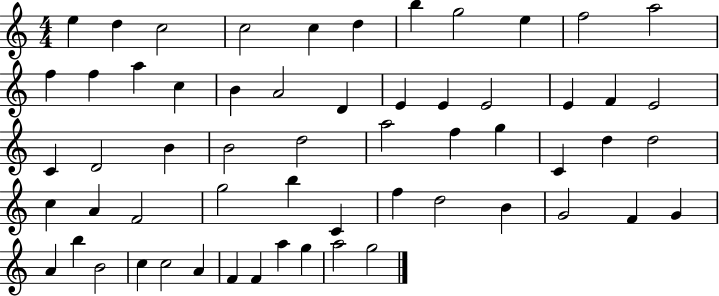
X:1
T:
M:4/4
L:1/8
K:C
e2 d2 c4 | c4 c2 d2 | b2 g4 e2 | f4 a4 |
f2 f2 a2 c2 | B2 A4 D2 | E2 E2 E4 | E2 F2 E4 |
C2 D4 B2 | B4 d4 | a4 f2 g2 | C2 d2 d4 |
c2 A2 F4 | g4 b2 C2 | f2 d4 B2 | G4 F2 G2 |
A2 b2 B4 | c2 c4 A2 | F2 F2 a2 g2 | a4 g4 |]